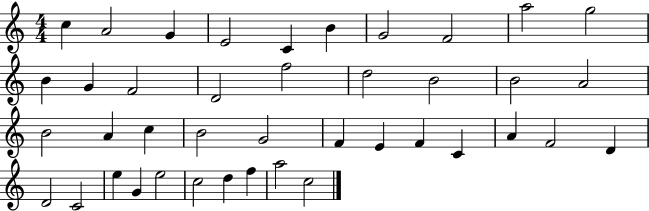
C5/q A4/h G4/q E4/h C4/q B4/q G4/h F4/h A5/h G5/h B4/q G4/q F4/h D4/h F5/h D5/h B4/h B4/h A4/h B4/h A4/q C5/q B4/h G4/h F4/q E4/q F4/q C4/q A4/q F4/h D4/q D4/h C4/h E5/q G4/q E5/h C5/h D5/q F5/q A5/h C5/h